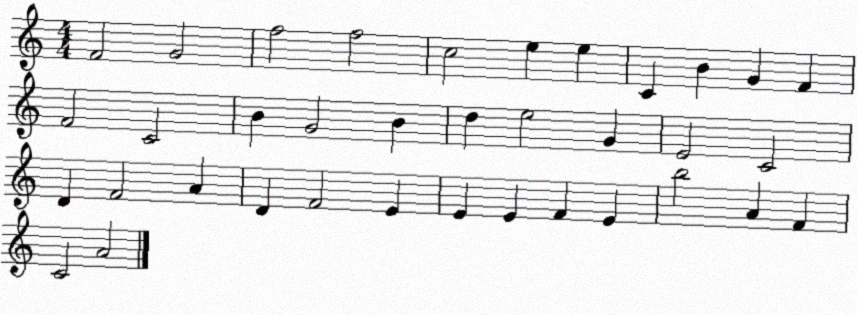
X:1
T:
M:4/4
L:1/8
K:C
F4 G4 | f4 f4 | c4 e2 e2 | C2 B2 G2 F2 |
F4 C4 | B2 G4 B2 | d2 e4 G2 | E4 C4 |
D2 F4 A2 | D2 F4 E2 | E2 E2 F2 E2 | b4 A2 F2 |
C4 A4 |]